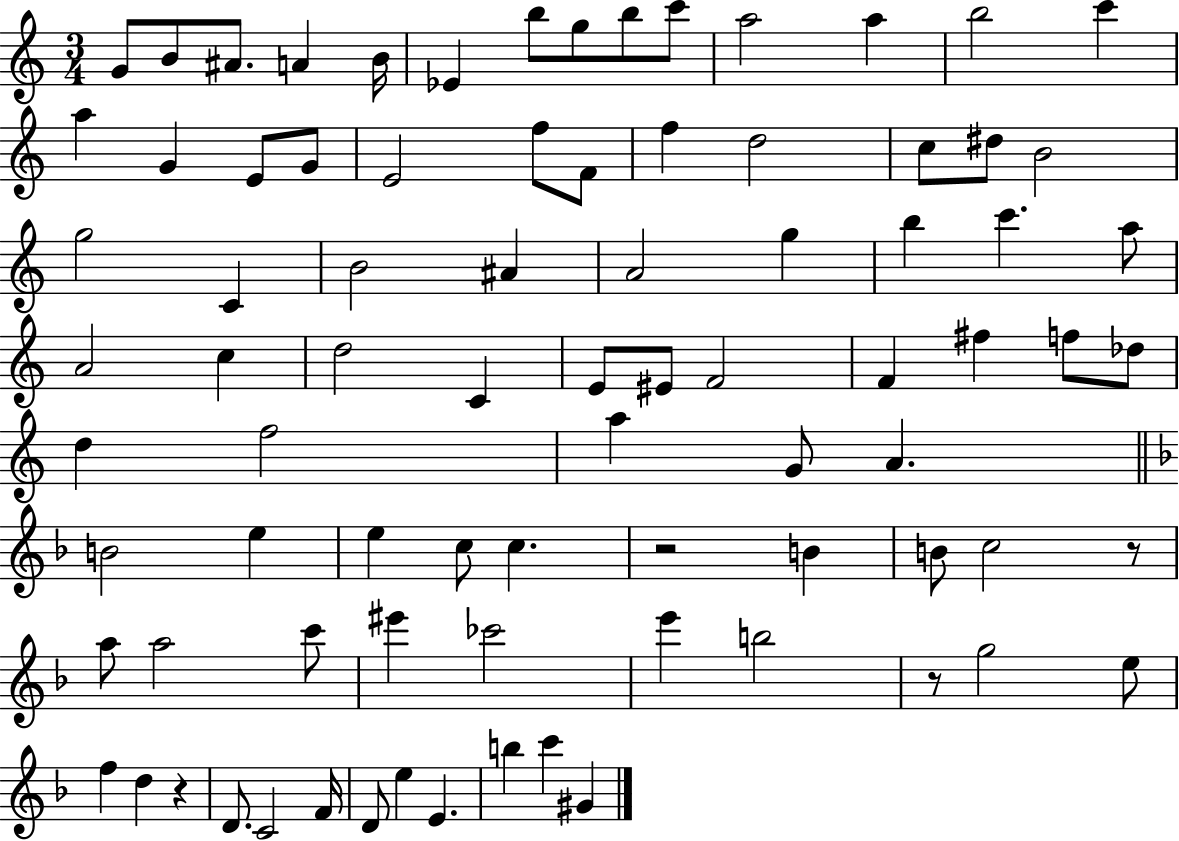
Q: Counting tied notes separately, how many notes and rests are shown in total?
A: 83